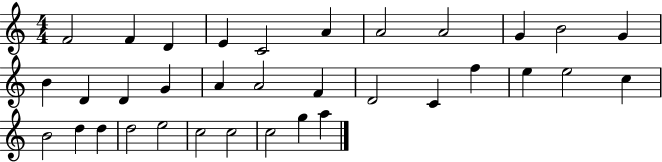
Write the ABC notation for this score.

X:1
T:
M:4/4
L:1/8
K:C
F4 F2 D2 | E2 C4 A2 | A4 A4 | G2 B4 G2 |
B2 D2 D2 G2 | A2 A4 F2 | D4 C2 f2 | e2 e4 c2 |
B4 d2 d2 | d4 e4 | c4 c4 | c4 g2 a2 |]